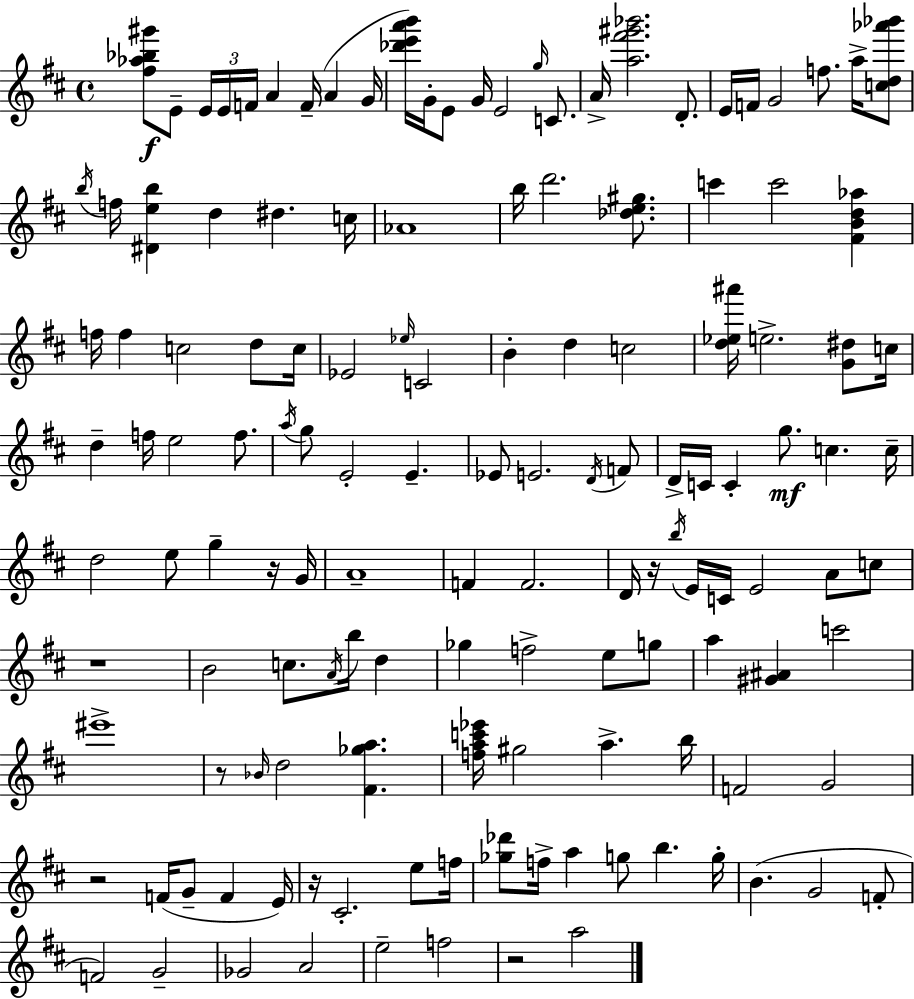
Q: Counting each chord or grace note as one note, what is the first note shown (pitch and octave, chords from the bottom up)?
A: [F#5,Ab5,Bb5,G#6]